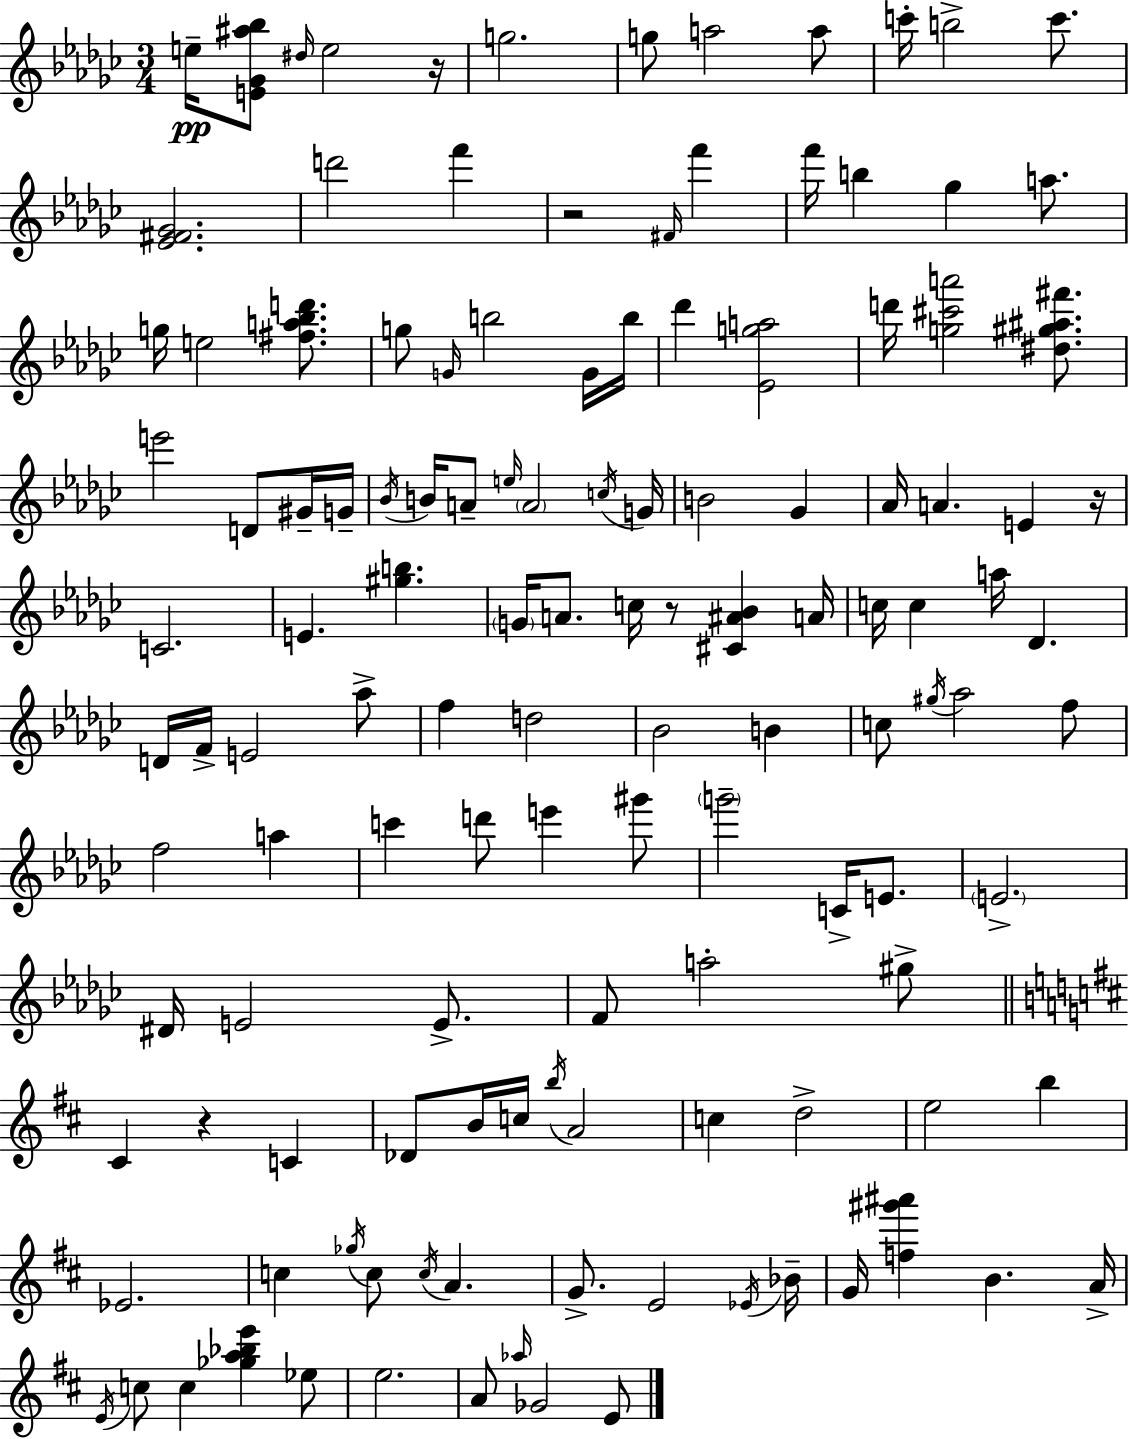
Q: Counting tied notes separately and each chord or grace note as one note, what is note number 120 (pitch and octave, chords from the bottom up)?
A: E5